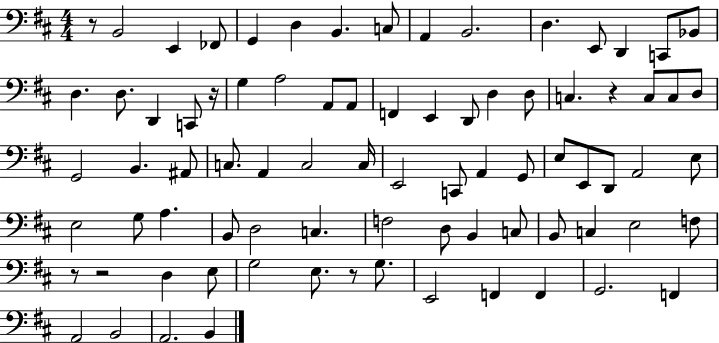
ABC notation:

X:1
T:
M:4/4
L:1/8
K:D clef=bass
z B,,4 E,,2 _F,, | G,,2 D,2 B,,3 =C, | A,,2 B,,6 | D,3 E,, D,,2 =C,, _B,, |
D,3 D,3/2 D,,2 =C,, z/2 | G,2 A,4 A,, A,, | =F,,2 E,,2 D,, D,2 D, | =C,3 z2 =C, =C, D, |
G,,4 B,,3 ^A,, | =C,3/2 A,,2 =C,4 =C,/2 | E,,4 =C,, A,,2 G,, | E, E,, D,, A,,4 E, |
E,4 G, A,3 | B,, D,4 =C,3 | =F,4 D, B,,2 =C, | B,, =C,2 E,4 =F, |
z z4 D,2 E, | G,4 E,3/2 z G,3/2 | E,,4 =F,,2 =F,,2 | G,,6 =F,,2 |
A,,4 B,,4 | A,,6 B,,2 |]